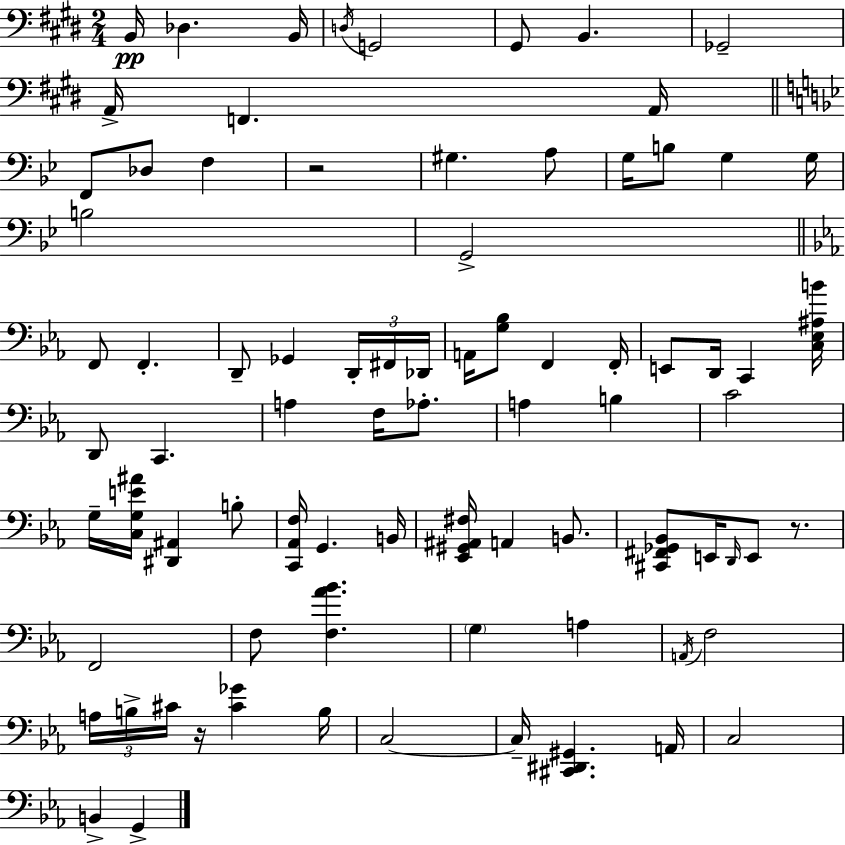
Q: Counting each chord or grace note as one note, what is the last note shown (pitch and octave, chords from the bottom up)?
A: G2